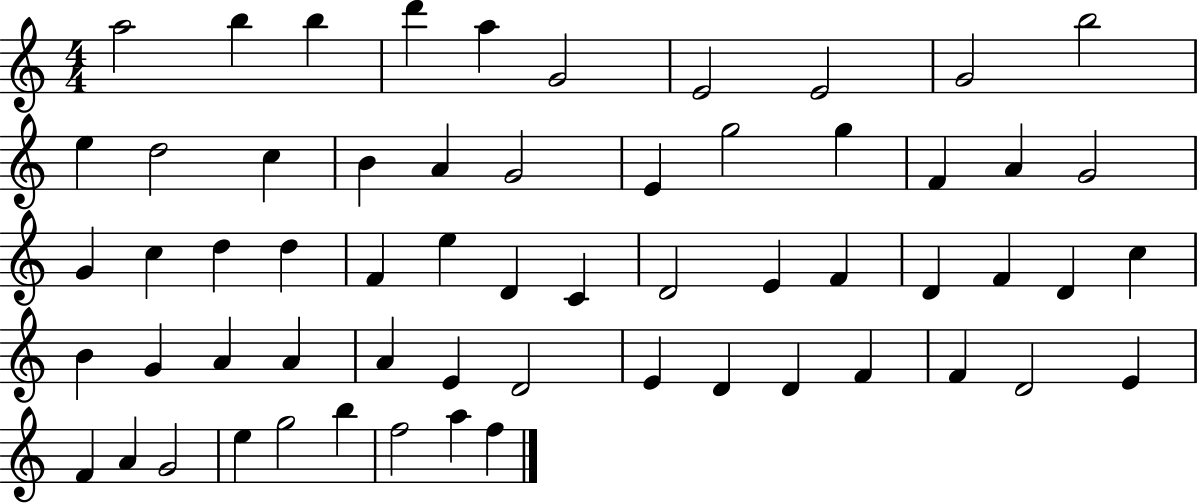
X:1
T:
M:4/4
L:1/8
K:C
a4 b2 b2 | d'2 a2 G4 | E4 E4 | G4 b4 |
e2 d4 c2 | B2 A2 G4 | E2 g4 g2 | F2 A2 G4 |
G2 c2 d2 d2 | F2 e2 D2 C2 | D4 E2 F2 | D2 F2 D2 c2 |
B2 G2 A2 A2 | A2 E2 D4 | E2 D2 D2 F2 | F2 D4 E2 |
F2 A2 G4 | e2 g4 b2 | f4 a2 f2 |]